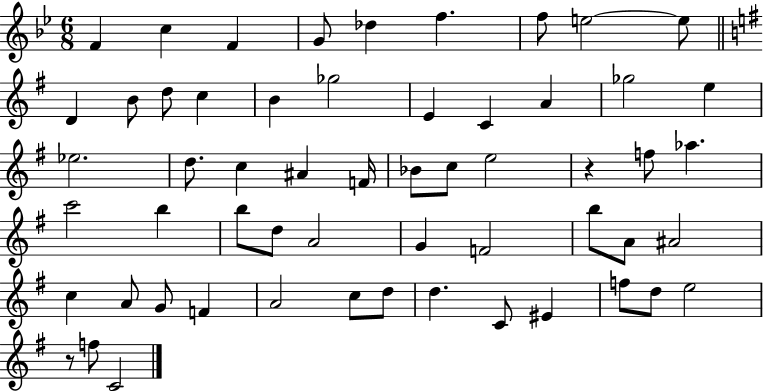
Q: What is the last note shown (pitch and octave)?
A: C4